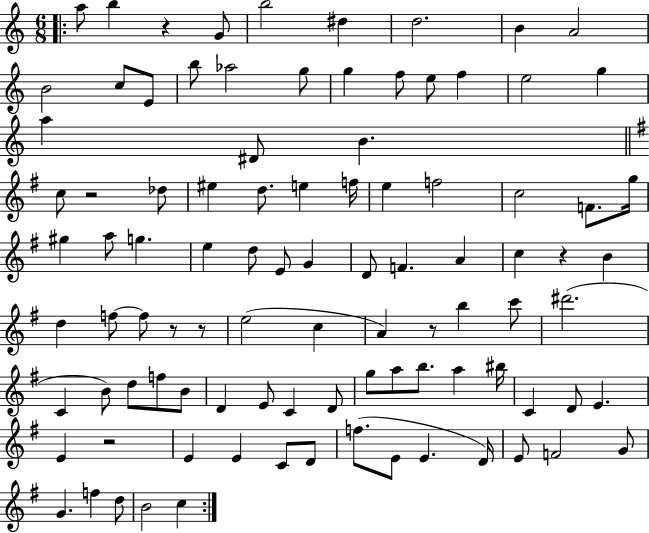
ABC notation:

X:1
T:
M:6/8
L:1/8
K:C
|: a b2 z2 G | b4 ^d2 | d6 | B2 A4 |
B4 c E | b _a4 g | g2 f e f2 | e4 g2 |
a2 ^D B3 ||
K:G
c z4 _d | ^e2 d3/2 =e2 =f/2 | e2 =f4 | c4 =F3/2 g/2 |
^g2 a =g3 | e2 d E G2 | D =F3 A2 | c2 z2 B2 |
d2 =f- =f z z | (e4 c2 | A2) z b2 c' | (^d'6 |
C2 B) d =f B | D2 E C2 D | g a b3/2 a2 ^b/2 | C2 D E3 |
E2 z4 | E2 E2 C D | (=f3/2 E E3 D/2) | E =F4 G |
G3 =f2 d | B4 c2 :|